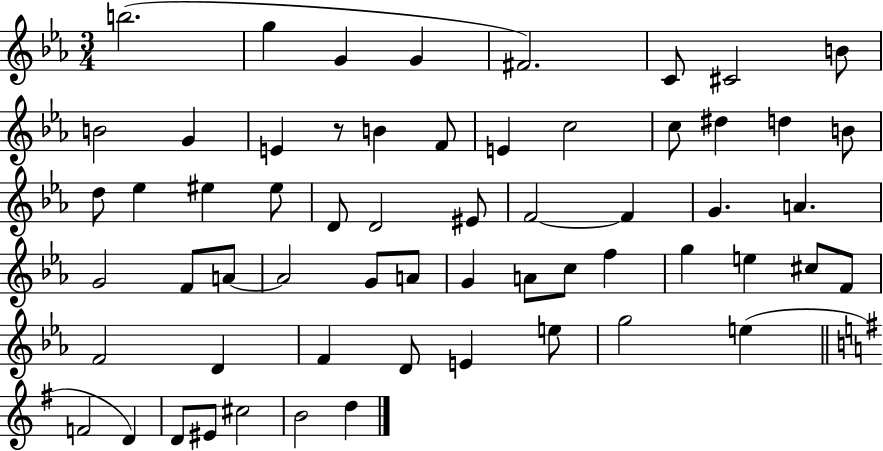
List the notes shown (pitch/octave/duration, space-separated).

B5/h. G5/q G4/q G4/q F#4/h. C4/e C#4/h B4/e B4/h G4/q E4/q R/e B4/q F4/e E4/q C5/h C5/e D#5/q D5/q B4/e D5/e Eb5/q E#5/q E#5/e D4/e D4/h E#4/e F4/h F4/q G4/q. A4/q. G4/h F4/e A4/e A4/h G4/e A4/e G4/q A4/e C5/e F5/q G5/q E5/q C#5/e F4/e F4/h D4/q F4/q D4/e E4/q E5/e G5/h E5/q F4/h D4/q D4/e E#4/e C#5/h B4/h D5/q